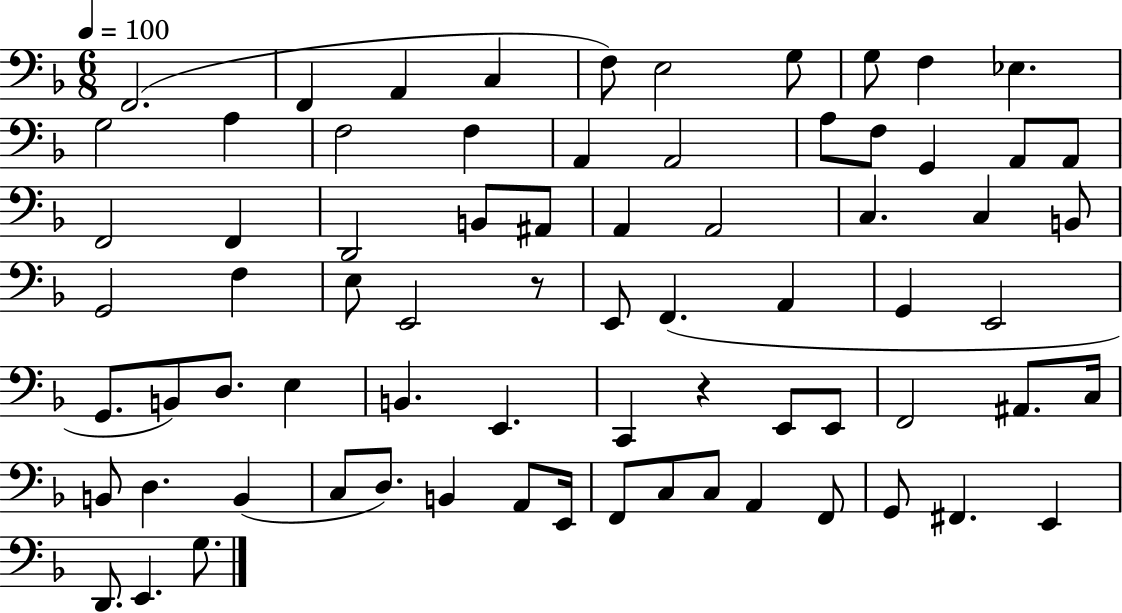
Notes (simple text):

F2/h. F2/q A2/q C3/q F3/e E3/h G3/e G3/e F3/q Eb3/q. G3/h A3/q F3/h F3/q A2/q A2/h A3/e F3/e G2/q A2/e A2/e F2/h F2/q D2/h B2/e A#2/e A2/q A2/h C3/q. C3/q B2/e G2/h F3/q E3/e E2/h R/e E2/e F2/q. A2/q G2/q E2/h G2/e. B2/e D3/e. E3/q B2/q. E2/q. C2/q R/q E2/e E2/e F2/h A#2/e. C3/s B2/e D3/q. B2/q C3/e D3/e. B2/q A2/e E2/s F2/e C3/e C3/e A2/q F2/e G2/e F#2/q. E2/q D2/e. E2/q. G3/e.